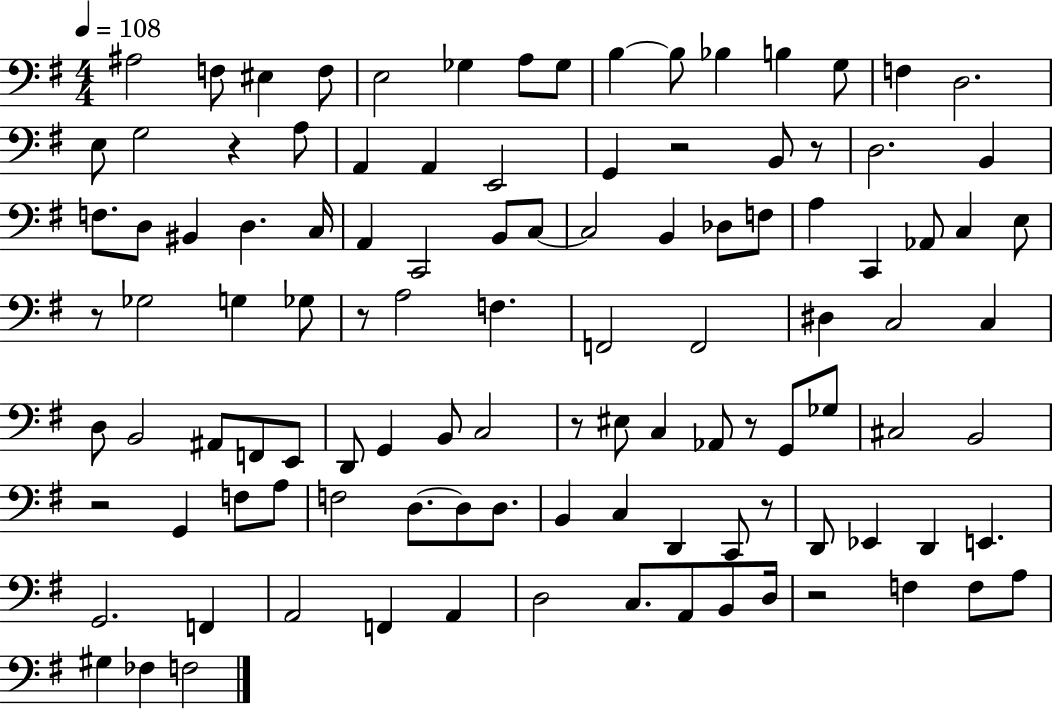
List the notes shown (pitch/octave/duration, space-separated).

A#3/h F3/e E#3/q F3/e E3/h Gb3/q A3/e Gb3/e B3/q B3/e Bb3/q B3/q G3/e F3/q D3/h. E3/e G3/h R/q A3/e A2/q A2/q E2/h G2/q R/h B2/e R/e D3/h. B2/q F3/e. D3/e B#2/q D3/q. C3/s A2/q C2/h B2/e C3/e C3/h B2/q Db3/e F3/e A3/q C2/q Ab2/e C3/q E3/e R/e Gb3/h G3/q Gb3/e R/e A3/h F3/q. F2/h F2/h D#3/q C3/h C3/q D3/e B2/h A#2/e F2/e E2/e D2/e G2/q B2/e C3/h R/e E#3/e C3/q Ab2/e R/e G2/e Gb3/e C#3/h B2/h R/h G2/q F3/e A3/e F3/h D3/e. D3/e D3/e. B2/q C3/q D2/q C2/e R/e D2/e Eb2/q D2/q E2/q. G2/h. F2/q A2/h F2/q A2/q D3/h C3/e. A2/e B2/e D3/s R/h F3/q F3/e A3/e G#3/q Fb3/q F3/h